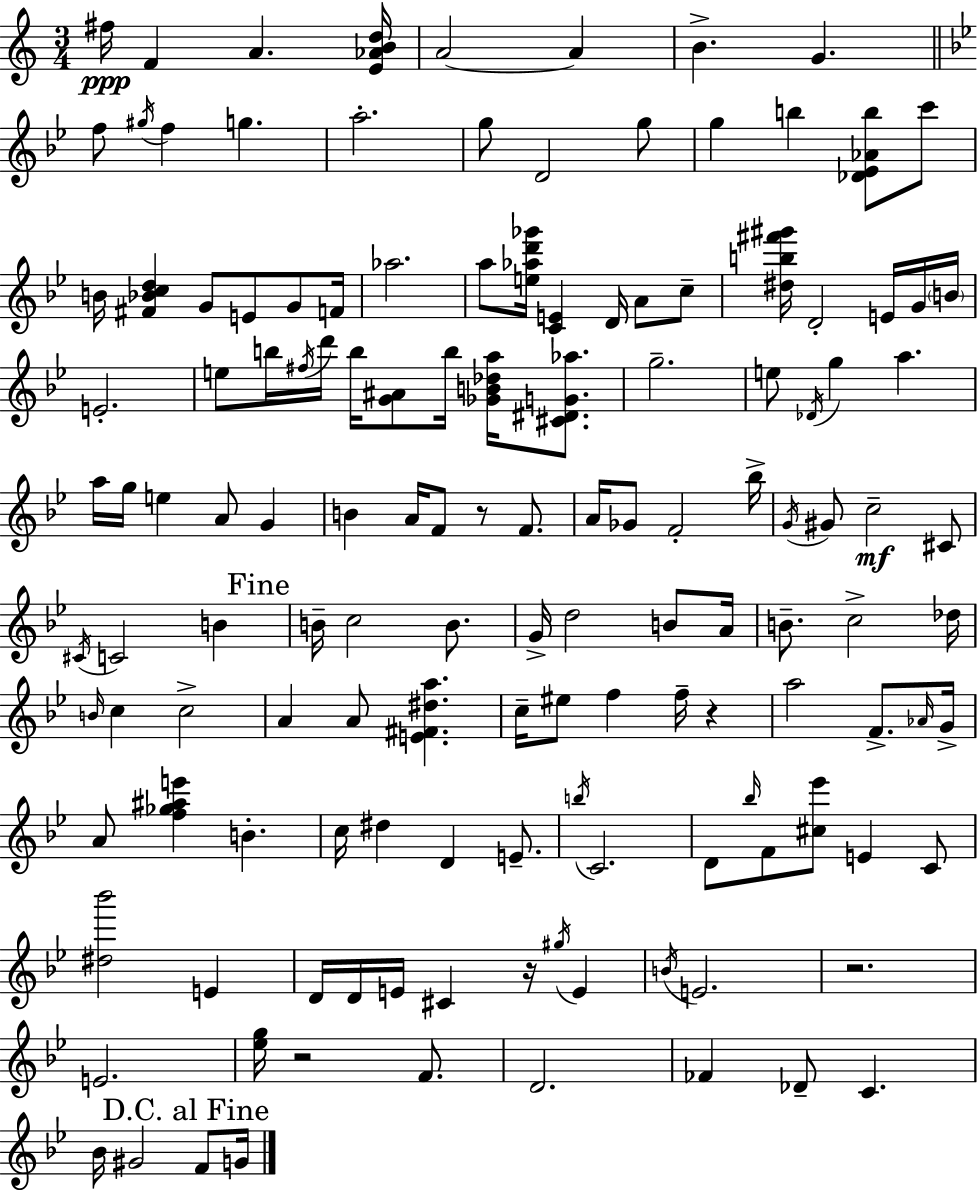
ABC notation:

X:1
T:
M:3/4
L:1/8
K:Am
!ppp!^f/2 =F2 A3 [E_ABd]/2 | A4- A2 | !accent!B3 G3 ||
K:Gm
f {/^g/2} f2 =g3 | .a6 | g D4 g | g2 =b2 [_DE_A=b] c' |
=B/2 [^F_Bcd]2 G =E G =F/2 | _a6 | a [=e_ad'_g']/2 [C=E]2 D/2 =A !tenuto!c | [^d=b^f'^g']/2 .=D4 =E/2 =G/2 =B/2 |
.=E6 | =e =b/2 {/^f/2} d'/2 =b/2 [G^A] =b/2 [_G=B_d=a]/2 [^C^D=G_a]3/2 | !tenuto!g6 | =e {/_D/2} g2 a3 |
a/2 g/2 =e2 A G2 | =B2 A/2 F z F3/2 | A/2 _G .F4 !accent!b/2 | {/G/2} ^G !mf!!tenuto!c4 ^C |
{/^C/2} =C4 =B2 "^Fine"| !tenuto!=B/2 c4 =B3/2 | !accent!G/2 d4 =B A/2 | !tenuto!=B3/2 !accent!c4 _d/2 |
{=B/2} c2 !accent!c4 | A2 A [=E^F^da]3 | !tenuto!c/2 ^e f2 !tenuto!f/2 z2 | a4 !accent!F3/2 {_A/2} !accent!G/2 |
A [f_g^a=e']2 .=B3 | c/2 ^d2 =D2 !tenuto!=E3/2 | {/=b/2} C6 | D {b/2} F [^ce'] =E2 =C |
[^db']4 =E2 | D/2 D/2 =E/2 ^C2 z/2 {/^g/2} =E2 | {/=B/2} =E6 | z6 |
=E6 | [eg]/2 z4 F3/2 | D6 | _F2 !tenuto!_D C3 |
B/2 ^G4 F =G/2 "^D.C. al Fine"|]